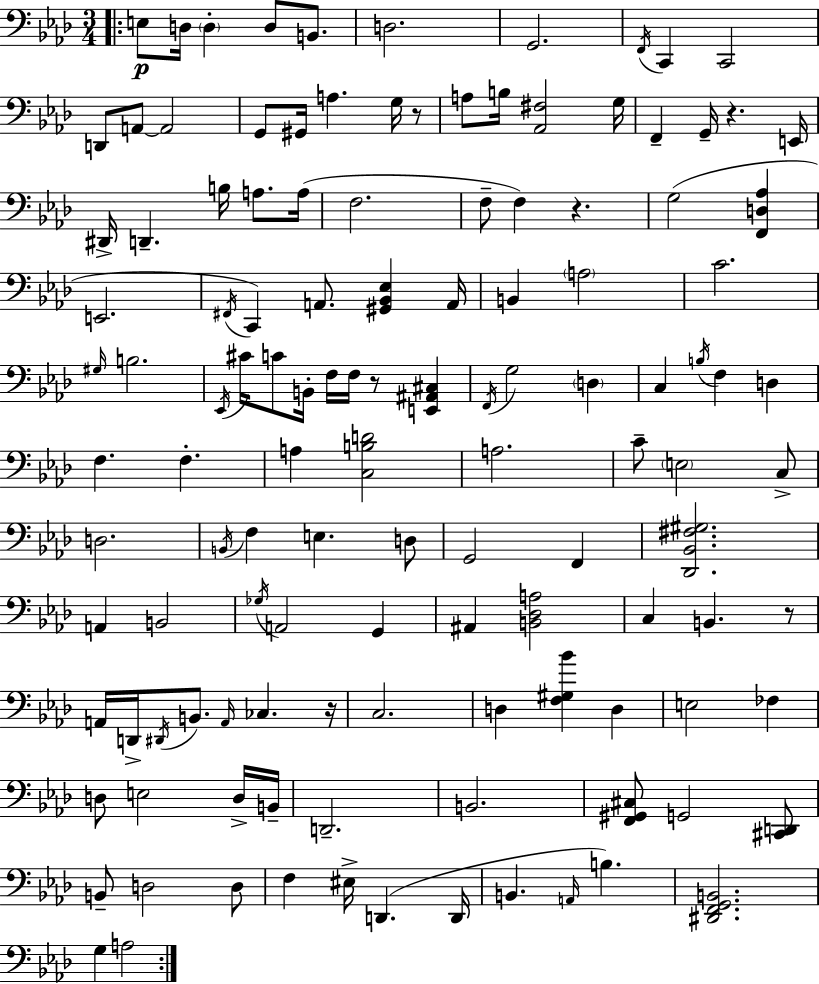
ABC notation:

X:1
T:
M:3/4
L:1/8
K:Fm clef=bass
|: !p!=E, =D,/2 .=D,2 =D, =B,,3/2 | =D,6 | G,,6 | {/F,,/2} C,,2 C,,4 |
=D,, =A,,- =A,,4 | G,, ^G,,/2 =A,3 =G,/2 z | =A, =B,/2 [_A,,^F,]4 G,/2 | !tenuto!F,,2 !tenuto!G,,/2 z3 =E,,/2 |
!accent!^D,,/2 !tenuto!=D,,3 =B,/2 =A,3/2 (=A,/2 | F,6 | !tenuto!F, F,2) z3 | (G,4 [F,,=D,A,]2 |
=E,,6 | {/^F,,/2} C,,2) =A,,3/2 [^G,,B,,E,]2 =A,,/2 | =B,,2 =A,4 | C6 |
{^G,/2} =B,6 | {/E,,/2} ^C/2 =C .=B,,/2 F,/2 F,/2 z [=E,,^A,,^C,]2 | {/F,,/2} G,4 =D,2 | C,2 {/=B,/2} F,2 =D,2 |
F,3 .F,3 | =A,2 [C,=B,=D]4 | =A,6 | !tenuto!C =E,4 !accent!C, |
=D,6 | {/=B,,/2} F,2 =E,3 =D, | G,,4 F,,2 | [D,,B,,^F,^G,]6 |
=A,,2 =B,,4 | {/_G,/2} =A,,4 =G,,2 | ^A,,2 [=B,,D,=A,]4 | C,2 =B,,3 z |
=A,,/2 !accent!=D,,/2 {/^D,,/2} =B,,3/2 {=A,,/2} _C,3 z/2 | C,6 | =D,2 [F,^G,B]2 =D,2 | =E,4 _F,2 |
=D, =E,4 !accent!=D,/2 !tenuto!=B,,/2 | !tenuto!=D,,6 | =B,,6 | [F,,^G,,^C,] =G,,4 [^C,,=D,,] |
!tenuto!=B,, =D,4 =D, | F,2 !accent!^E,/2 (=D,,3 =D,,/2 | =B,,3 {=A,,/2} =B,3) | [^D,,F,,G,,=B,,]6 |
G,2 =A,4 :|